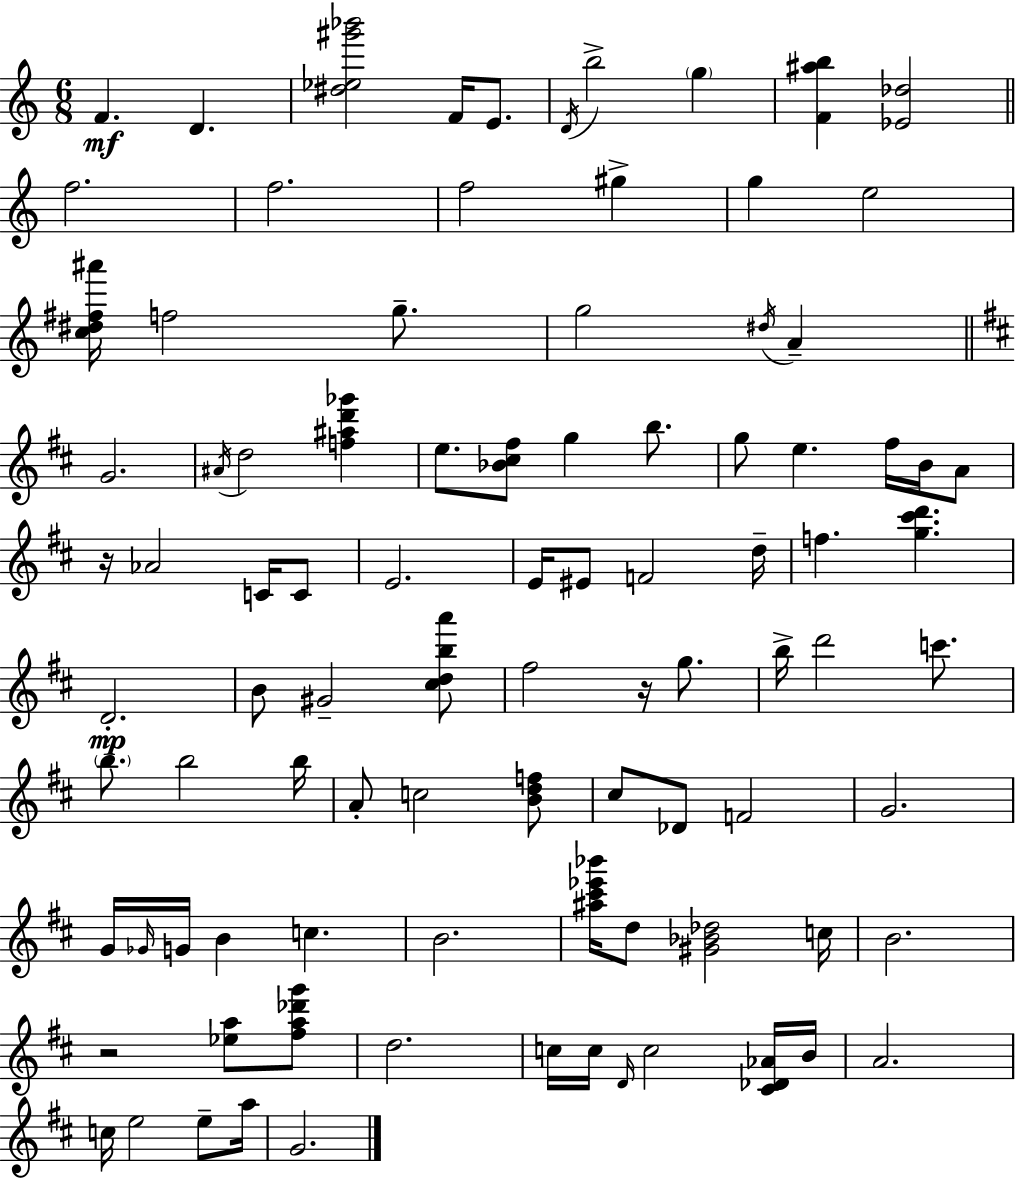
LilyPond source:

{
  \clef treble
  \numericTimeSignature
  \time 6/8
  \key a \minor
  f'4.\mf d'4. | <dis'' ees'' gis''' bes'''>2 f'16 e'8. | \acciaccatura { d'16 } b''2-> \parenthesize g''4 | <f' ais'' b''>4 <ees' des''>2 | \break \bar "||" \break \key a \minor f''2. | f''2. | f''2 gis''4-> | g''4 e''2 | \break <c'' dis'' fis'' ais'''>16 f''2 g''8.-- | g''2 \acciaccatura { dis''16 } a'4-- | \bar "||" \break \key d \major g'2. | \acciaccatura { ais'16 } d''2 <f'' ais'' d''' ges'''>4 | e''8. <bes' cis'' fis''>8 g''4 b''8. | g''8 e''4. fis''16 b'16 a'8 | \break r16 aes'2 c'16 c'8 | e'2. | e'16 eis'8 f'2 d''16-- | f''4. <g'' cis''' d'''>4. | \break d'2.-.\mp | b'8 gis'2-- <cis'' d'' b'' a'''>8 | fis''2 r16 g''8. | b''16-> d'''2 c'''8. | \break \parenthesize b''8. b''2 b''16 | a'8-. c''2 <b' d'' f''>8 | cis''8 des'8 f'2 | g'2. | \break g'16 \grace { ges'16 } g'16 b'4 c''4. | b'2. | <ais'' cis''' ees''' bes'''>16 d''8 <gis' bes' des''>2 c''16 | b'2. | \break r2 <ees'' a''>8 <fis'' a'' des''' g'''>8 | d''2. | c''16 c''16 \grace { d'16 } c''2 <cis' des' aes'>16 b'16 | a'2. | \break c''16 e''2 e''8-- a''16 | g'2. | \bar "|."
}